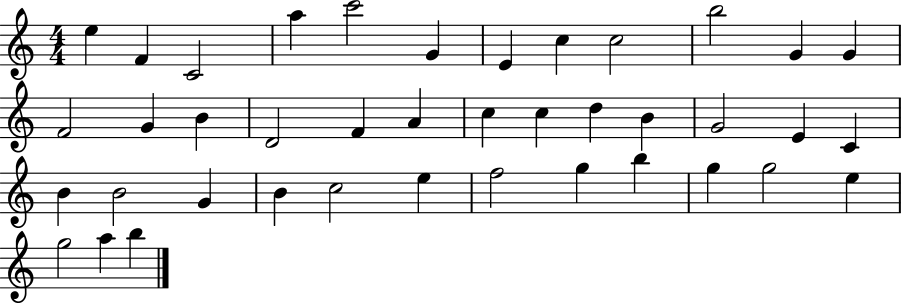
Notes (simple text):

E5/q F4/q C4/h A5/q C6/h G4/q E4/q C5/q C5/h B5/h G4/q G4/q F4/h G4/q B4/q D4/h F4/q A4/q C5/q C5/q D5/q B4/q G4/h E4/q C4/q B4/q B4/h G4/q B4/q C5/h E5/q F5/h G5/q B5/q G5/q G5/h E5/q G5/h A5/q B5/q